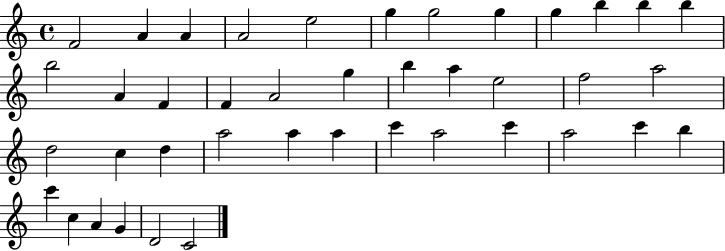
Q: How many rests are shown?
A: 0